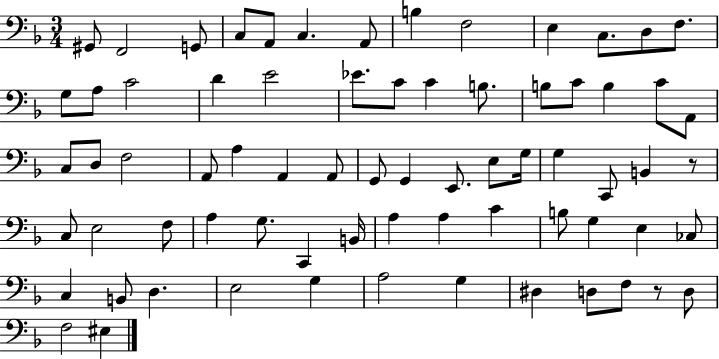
G#2/e F2/h G2/e C3/e A2/e C3/q. A2/e B3/q F3/h E3/q C3/e. D3/e F3/e. G3/e A3/e C4/h D4/q E4/h Eb4/e. C4/e C4/q B3/e. B3/e C4/e B3/q C4/e A2/e C3/e D3/e F3/h A2/e A3/q A2/q A2/e G2/e G2/q E2/e. E3/e G3/s G3/q C2/e B2/q R/e C3/e E3/h F3/e A3/q G3/e. C2/q B2/s A3/q A3/q C4/q B3/e G3/q E3/q Cb3/e C3/q B2/e D3/q. E3/h G3/q A3/h G3/q D#3/q D3/e F3/e R/e D3/e F3/h E#3/q